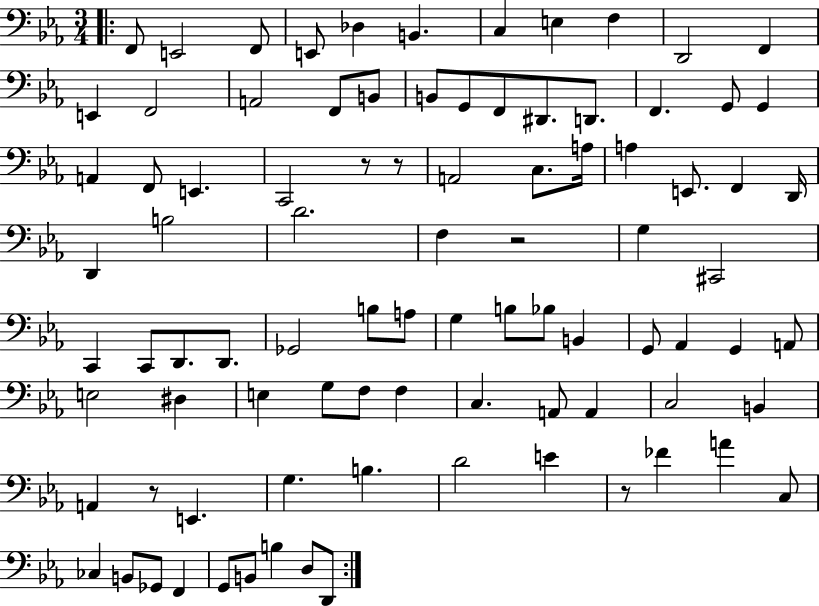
F2/e E2/h F2/e E2/e Db3/q B2/q. C3/q E3/q F3/q D2/h F2/q E2/q F2/h A2/h F2/e B2/e B2/e G2/e F2/e D#2/e. D2/e. F2/q. G2/e G2/q A2/q F2/e E2/q. C2/h R/e R/e A2/h C3/e. A3/s A3/q E2/e. F2/q D2/s D2/q B3/h D4/h. F3/q R/h G3/q C#2/h C2/q C2/e D2/e. D2/e. Gb2/h B3/e A3/e G3/q B3/e Bb3/e B2/q G2/e Ab2/q G2/q A2/e E3/h D#3/q E3/q G3/e F3/e F3/q C3/q. A2/e A2/q C3/h B2/q A2/q R/e E2/q. G3/q. B3/q. D4/h E4/q R/e Fb4/q A4/q C3/e Cb3/q B2/e Gb2/e F2/q G2/e B2/e B3/q D3/e D2/e